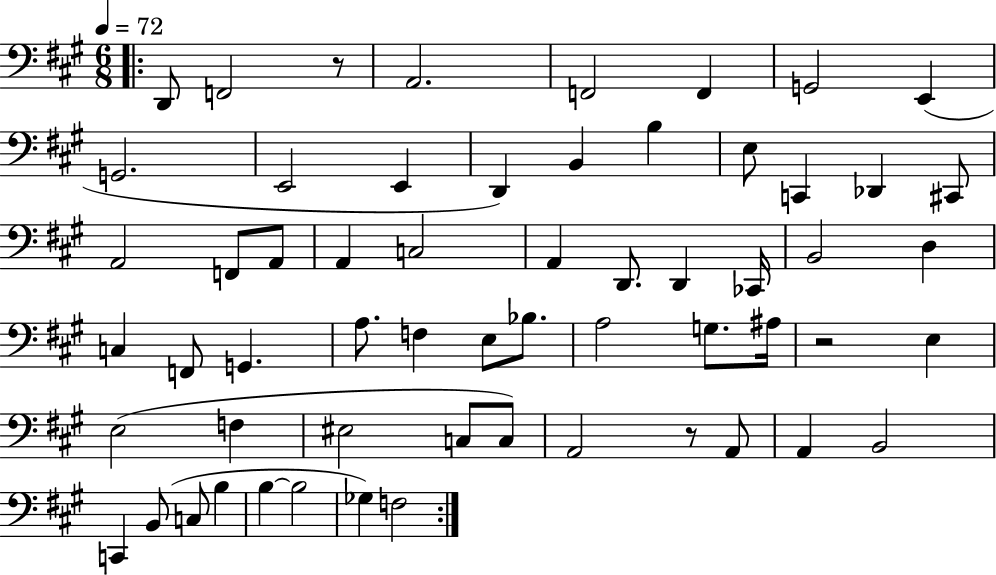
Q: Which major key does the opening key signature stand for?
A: A major